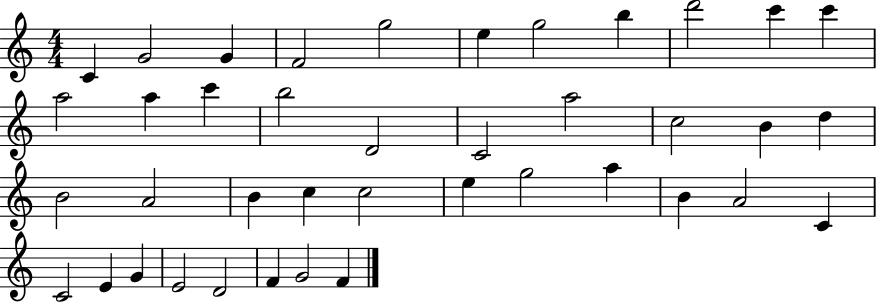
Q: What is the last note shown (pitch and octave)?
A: F4